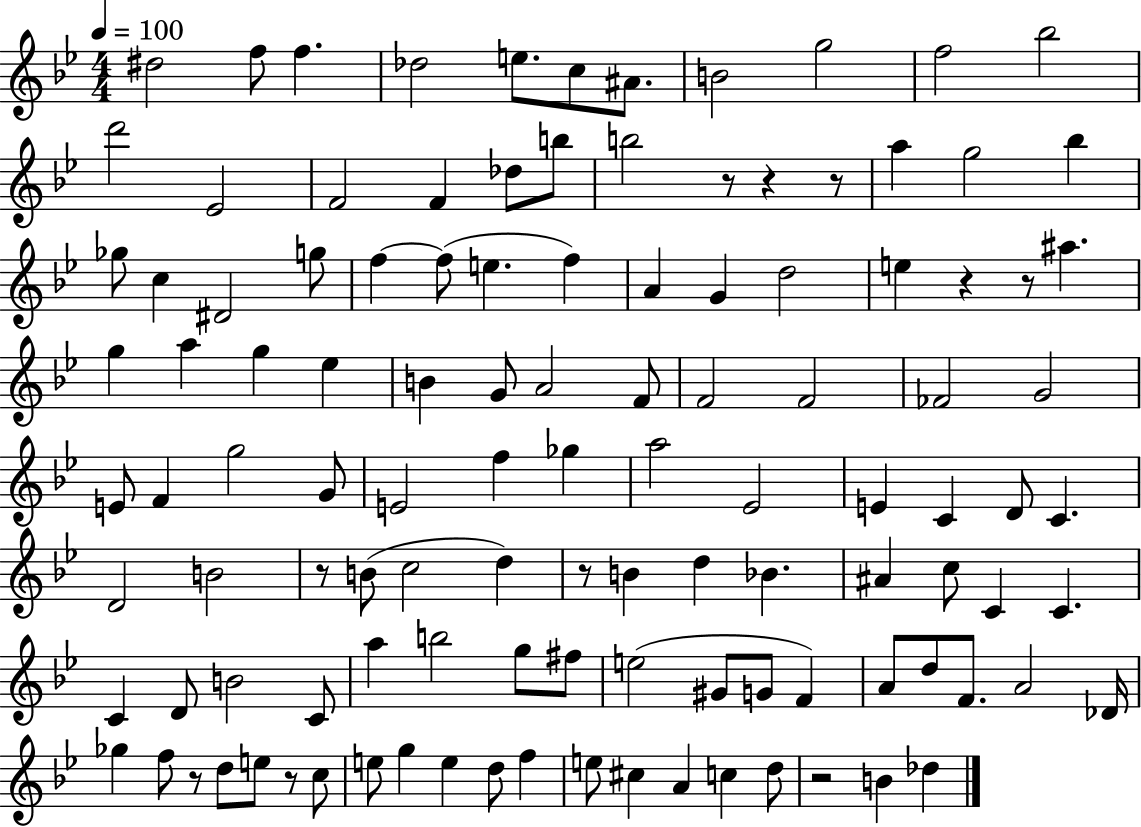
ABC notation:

X:1
T:
M:4/4
L:1/8
Q:1/4=100
K:Bb
^d4 f f3 | _d4 =e3/2 c ^A3/2 | =B4 g4 | f4 b4 |
d'4 E4 | F4 F2 _d =b | =b4 z z2 z | a2 g4 b2 |
_g c2 ^D4 =g | f2- (f =e3 f2) | A2 G2 d4 | =e2 z2 z ^a3 |
g2 a2 g2 e2 | =B2 G A4 F | F4 F4 | _F4 G4 |
=E F2 g4 G | =E4 f2 _g2 | a4 E4 | =E2 C2 D C3 |
D4 =B4 | z (=B c4 d2) | z =B2 d2 _B3 | ^A2 c C2 C3 |
C2 D =B4 C | a2 =b4 g ^f | (=e4 ^G =G F2) | A d F3/2 A4 _D/2 |
_g2 f z d =e z c | =e g2 =e2 d f2 | =e ^c2 A2 =c2 d | z4 =B2 _d2 |]